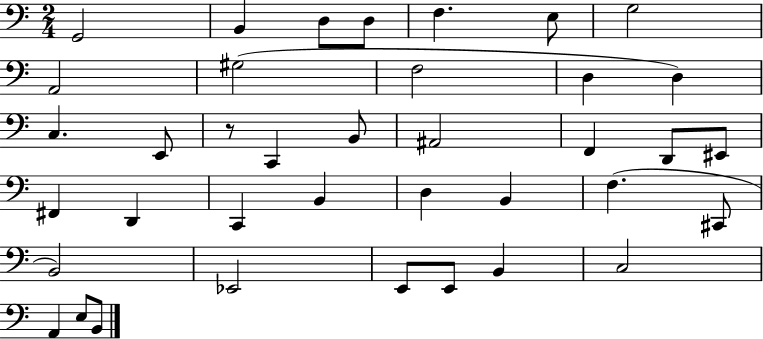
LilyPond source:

{
  \clef bass
  \numericTimeSignature
  \time 2/4
  \key c \major
  g,2 | b,4 d8 d8 | f4. e8 | g2 | \break a,2 | gis2( | f2 | d4 d4) | \break c4. e,8 | r8 c,4 b,8 | ais,2 | f,4 d,8 eis,8 | \break fis,4 d,4 | c,4 b,4 | d4 b,4 | f4.( cis,8 | \break b,2) | ees,2 | e,8 e,8 b,4 | c2 | \break a,4 e8 b,8 | \bar "|."
}